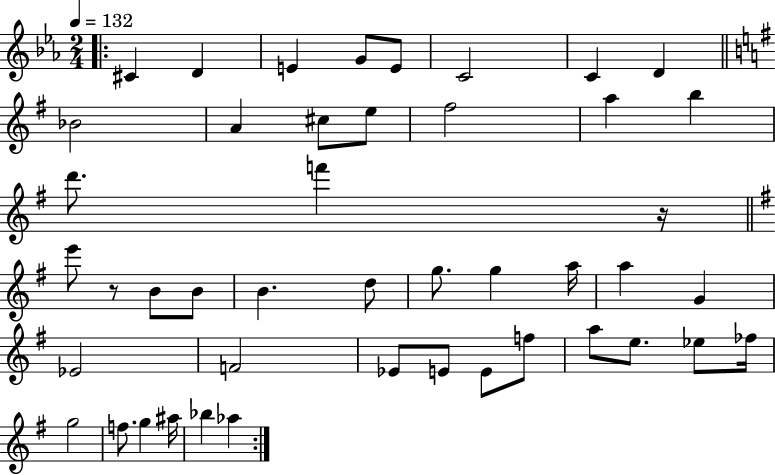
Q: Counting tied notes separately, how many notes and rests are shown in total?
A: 45